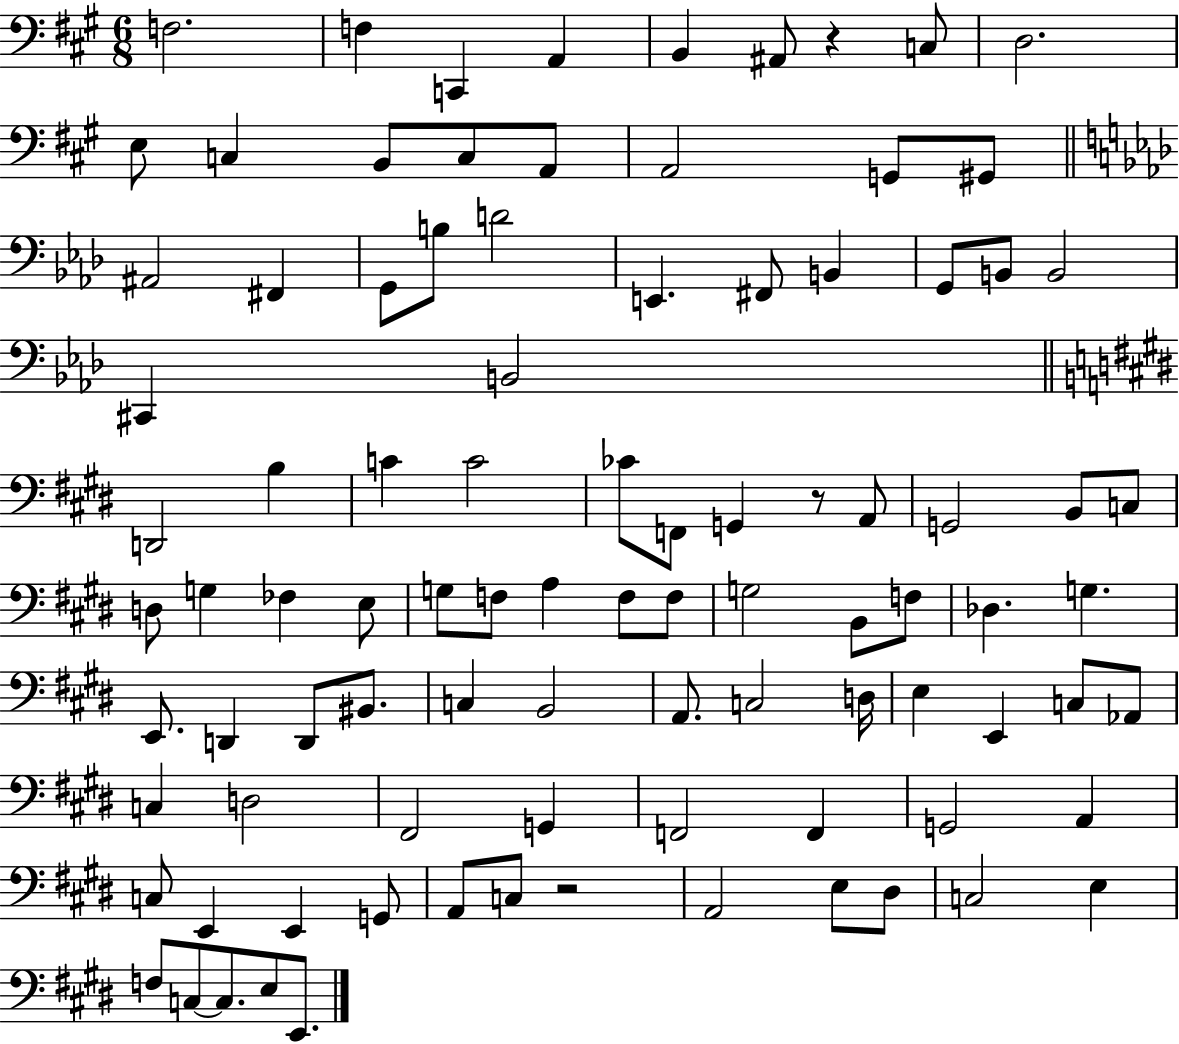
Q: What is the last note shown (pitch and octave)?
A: E2